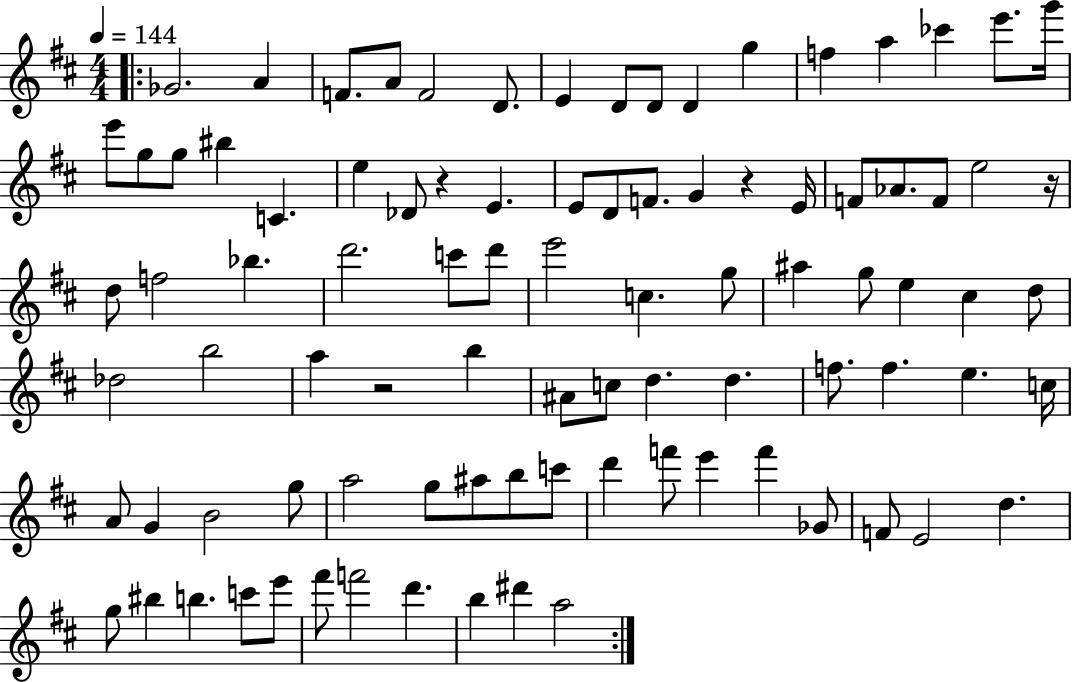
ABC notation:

X:1
T:
M:4/4
L:1/8
Q:1/4=144
K:D
|: _G6 A2 | =F3/2 A =F4 D3/2 | E2 D D D2 g2 | =f2 a2 _c'2 e'3/2 g'/2 |
e' g g ^b2 =C3 | e2 _D z2 E3 | E D =F3/2 G2 z2 E/2 | =F _A3/2 =F e4 z/2 |
d =f4 _b3 | d'6 =c' d' | e'4 =c3 g | ^a2 g e2 c2 d |
_d4 b4 | a2 z4 b2 | ^A =c d3 d3 | =f3/2 =f3 e3 =c/2 |
A G2 B4 g | a4 g ^a b =c' | d'2 =f' e'2 =f'2 _G | =F E4 d3 |
g ^b2 =b3 =c' e' | f' =f'4 d'3 | b2 ^d'2 a4 :|